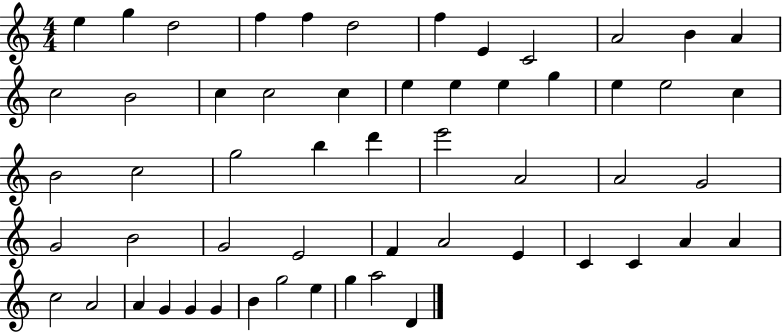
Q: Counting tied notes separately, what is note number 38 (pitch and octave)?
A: F4